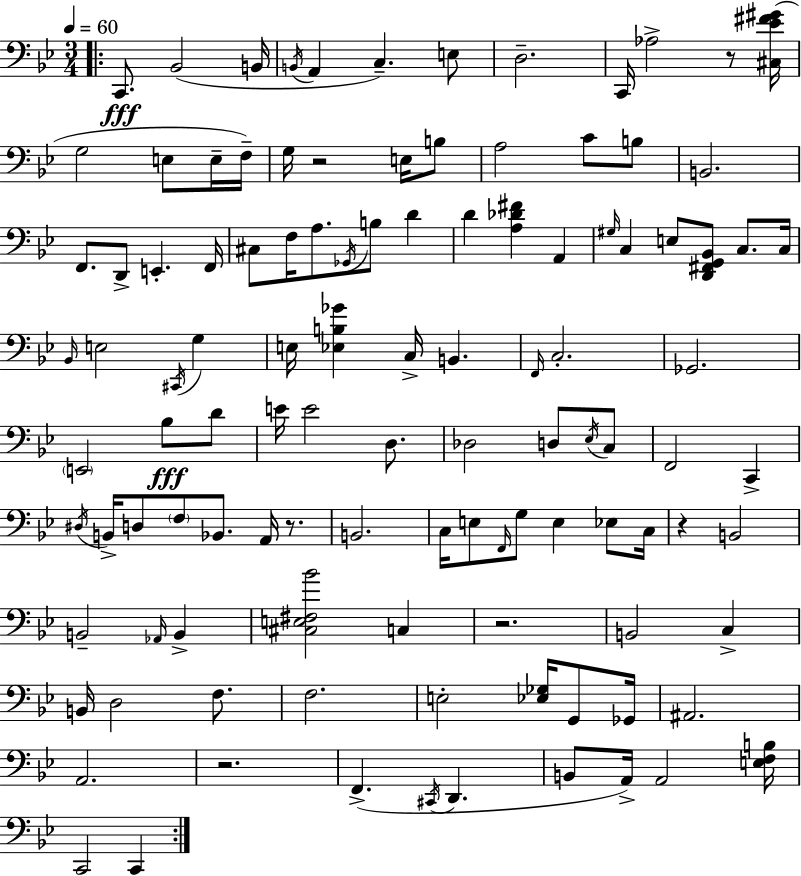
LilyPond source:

{
  \clef bass
  \numericTimeSignature
  \time 3/4
  \key g \minor
  \tempo 4 = 60
  \repeat volta 2 { \bar ".|:" c,8.\fff bes,2( b,16 | \acciaccatura { b,16 } a,4 c4.--) e8 | d2.-- | c,16 aes2-> r8 <cis ees' fis' gis'>16( | \break g2 e8 e16-- f16--) | g16 r2 e16 b8 | a2 c'8 b8 | b,2. | \break f,8. d,8-> e,4.-. f,16 | cis8 f16 a8. \acciaccatura { ges,16 } b8 d'4 | d'4 <a des' fis'>4 a,4 | \grace { gis16 } c4 e8 <d, fis, g, bes,>8 c8. c16 | \break \grace { bes,16 } e2 \acciaccatura { cis,16 } g4 | e16 <ees b ges'>4 c16-> b,4. | \grace { f,16 } c2.-. | ges,2. | \break \parenthesize e,2 bes8\fff d'8 | e'16 e'2 d8. | des2 d8 \acciaccatura { ees16 } c8 | f,2 c,4-> | \break \acciaccatura { dis16 } b,16-> d8 \parenthesize f8 bes,8. a,16 r8. | b,2. | c16 e8 \grace { f,16 } g8 e4 ees8 c16 | r4 b,2 | \break b,2-- \grace { aes,16 } b,4-> | <cis e fis bes'>2 c4 | r2. | b,2 c4-> | \break b,16 d2 f8. | f2. | e2-. <ees ges>16 g,8 ges,16 | ais,2. | \break a,2. | r2. | f,4.->( \acciaccatura { cis,16 } d,4. | b,8 a,16->) a,2 <e f b>16 | \break c,2 c,4 | }
}